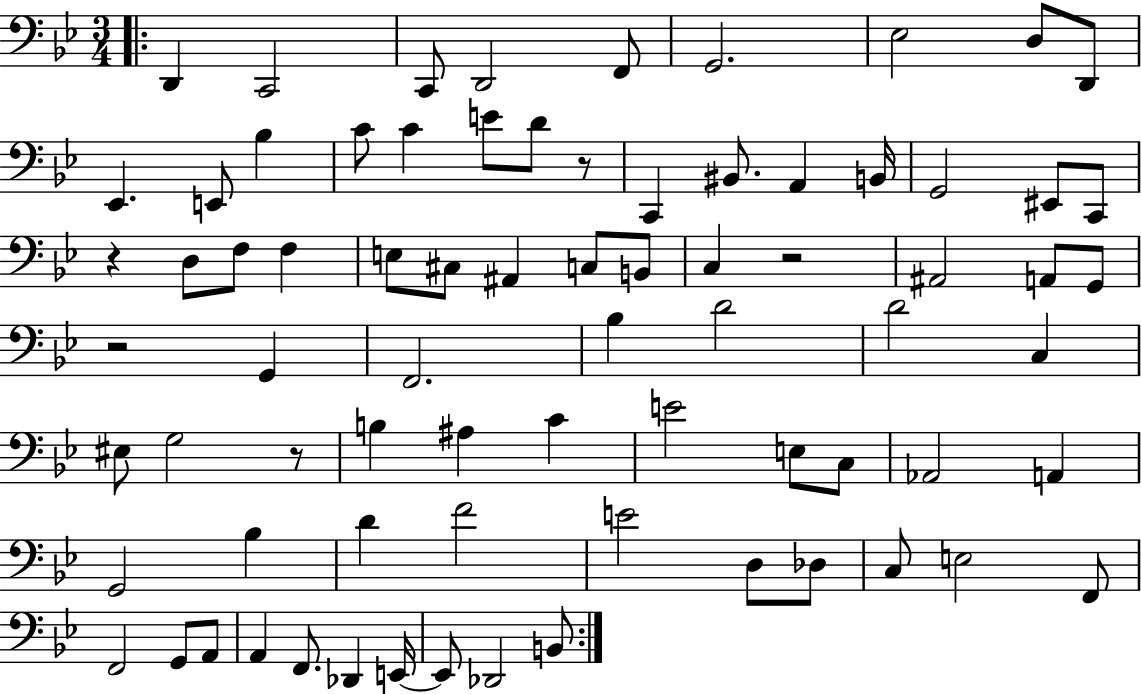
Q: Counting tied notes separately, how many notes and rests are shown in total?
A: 76